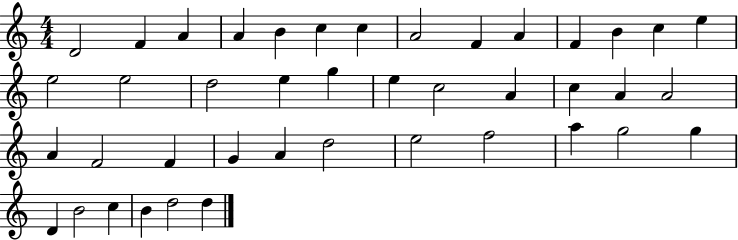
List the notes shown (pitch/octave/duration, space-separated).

D4/h F4/q A4/q A4/q B4/q C5/q C5/q A4/h F4/q A4/q F4/q B4/q C5/q E5/q E5/h E5/h D5/h E5/q G5/q E5/q C5/h A4/q C5/q A4/q A4/h A4/q F4/h F4/q G4/q A4/q D5/h E5/h F5/h A5/q G5/h G5/q D4/q B4/h C5/q B4/q D5/h D5/q